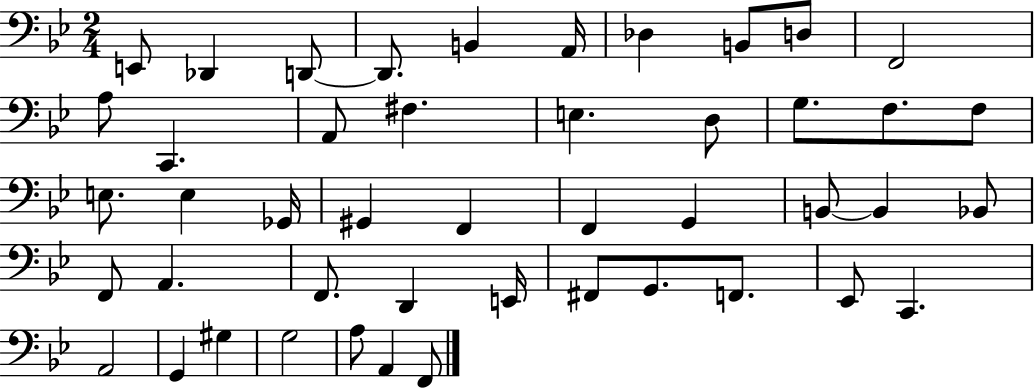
{
  \clef bass
  \numericTimeSignature
  \time 2/4
  \key bes \major
  e,8 des,4 d,8~ | d,8. b,4 a,16 | des4 b,8 d8 | f,2 | \break a8 c,4. | a,8 fis4. | e4. d8 | g8. f8. f8 | \break e8. e4 ges,16 | gis,4 f,4 | f,4 g,4 | b,8~ b,4 bes,8 | \break f,8 a,4. | f,8. d,4 e,16 | fis,8 g,8. f,8. | ees,8 c,4. | \break a,2 | g,4 gis4 | g2 | a8 a,4 f,8 | \break \bar "|."
}